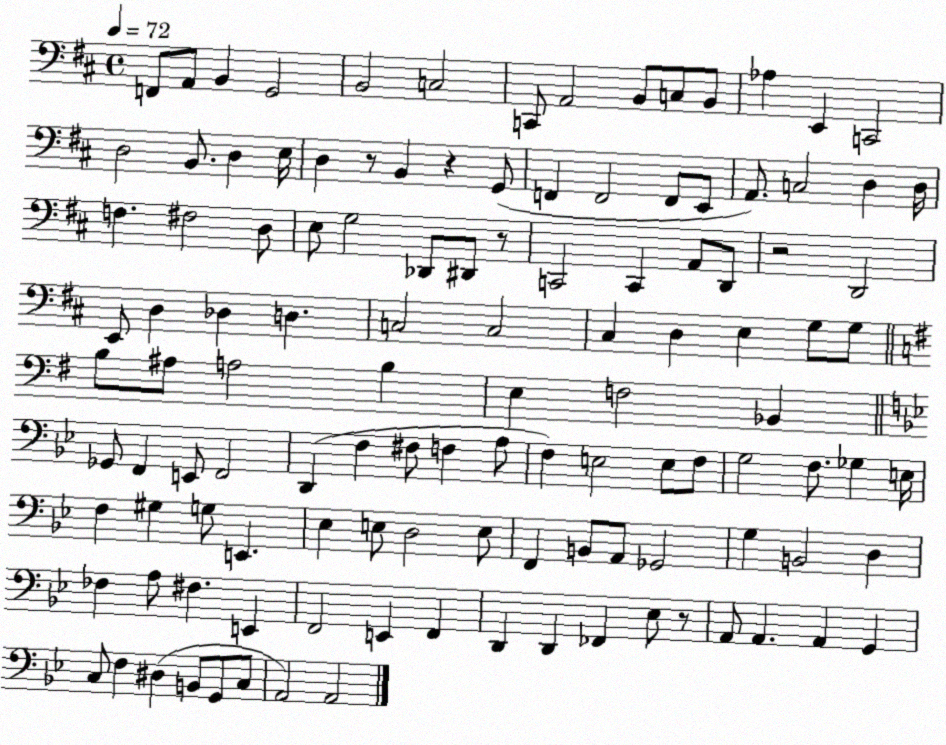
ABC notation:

X:1
T:
M:C
L:1/8
Q:1/4=72
K:D clef=bass
=F,, A,, B,,2 G,,4 | B,,4 =C,4 | =C,, A,,4 B,, =C, B,, | _A,2 E,,2 =C,,4 |
D,4 B,,3/2 D,2 E,/2 | D,2 z B,,2 z2 (G,, | =F,,2 =F,,4 =F,, E,, | A,,3/2) =C,4 D,2 D,/2 |
=F,3 ^F,4 D, | E, G,4 _D,, ^D,, z | =C,,4 =C,,2 A,, D,, | z4 D,,4 |
E,, D,2 _D,2 =D,3 | =C,4 =C,4 | C,2 D,2 E,2 G, G, ||
K:G clef=bass
B, ^A, =A,4 B,2 | E,2 =F,4 _B,,2 ||
K:Bb clef=bass
_G,, F,,2 =E,, F,,4 | (D,,2 F,2 ^F, =F,2 A, | F,2) =E,4 =E, F, | G,4 F,3/2 _G,2 =E,/2 |
F,2 ^G,2 =G, =E,,3 | E,2 =E, D,4 =E, | F,,2 =B,, A,, _G,,4 | G,2 =B,,4 D,2 |
_F,2 A, ^F,3 =E,,2 | F,,4 =E,,2 F,,2 | D,,2 D,,2 _F,,2 E, z | A,, A,,3 A,,2 G,,2 |
C, F,2 (^D,2 =B,, G,, C, | A,,4) A,,4 |]